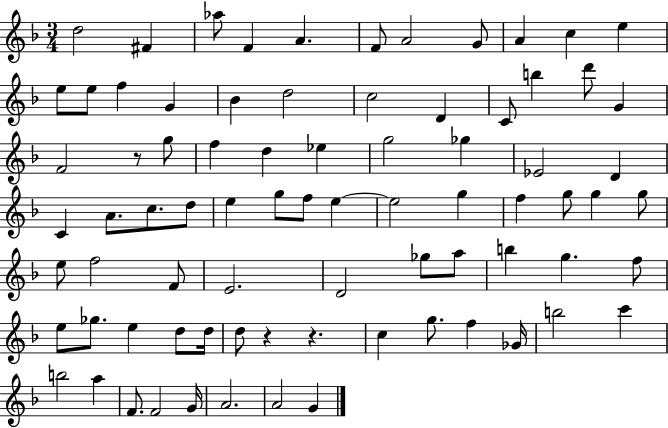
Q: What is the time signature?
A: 3/4